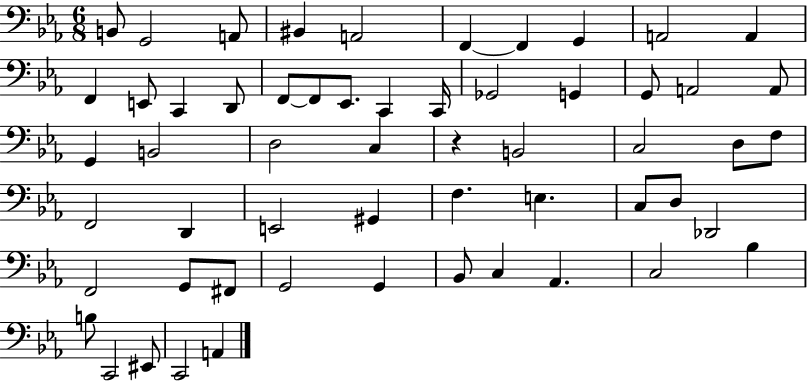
{
  \clef bass
  \numericTimeSignature
  \time 6/8
  \key ees \major
  b,8 g,2 a,8 | bis,4 a,2 | f,4~ f,4 g,4 | a,2 a,4 | \break f,4 e,8 c,4 d,8 | f,8~ f,8 ees,8. c,4 c,16 | ges,2 g,4 | g,8 a,2 a,8 | \break g,4 b,2 | d2 c4 | r4 b,2 | c2 d8 f8 | \break f,2 d,4 | e,2 gis,4 | f4. e4. | c8 d8 des,2 | \break f,2 g,8 fis,8 | g,2 g,4 | bes,8 c4 aes,4. | c2 bes4 | \break b8 c,2 eis,8 | c,2 a,4 | \bar "|."
}